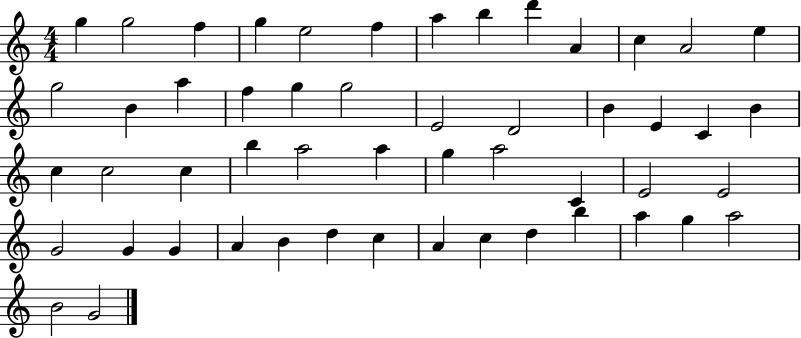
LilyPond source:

{
  \clef treble
  \numericTimeSignature
  \time 4/4
  \key c \major
  g''4 g''2 f''4 | g''4 e''2 f''4 | a''4 b''4 d'''4 a'4 | c''4 a'2 e''4 | \break g''2 b'4 a''4 | f''4 g''4 g''2 | e'2 d'2 | b'4 e'4 c'4 b'4 | \break c''4 c''2 c''4 | b''4 a''2 a''4 | g''4 a''2 c'4 | e'2 e'2 | \break g'2 g'4 g'4 | a'4 b'4 d''4 c''4 | a'4 c''4 d''4 b''4 | a''4 g''4 a''2 | \break b'2 g'2 | \bar "|."
}